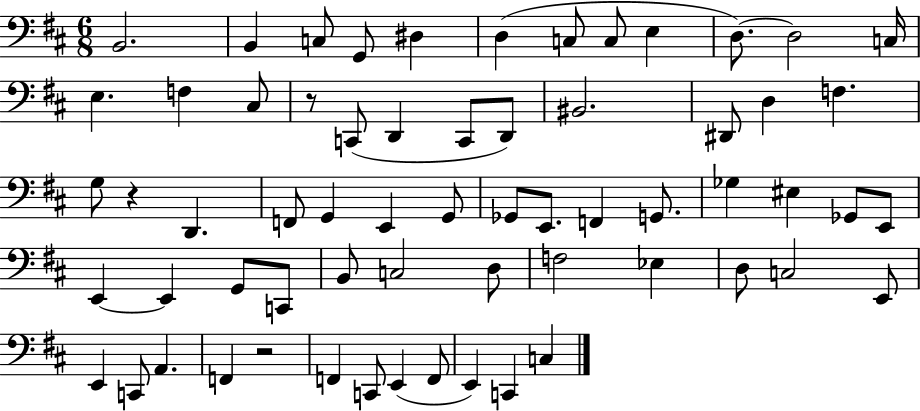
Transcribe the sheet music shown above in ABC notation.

X:1
T:
M:6/8
L:1/8
K:D clef=bass
B,,6 | B,,2 =C, G,, ^D,2 | (D,2 =C, =C, E,2 | D,3/2-) D,4 =C,/2 |
E,3 =F,2 C, | z (=C,, D,,2 =C,, D,,) | ^B,,6 | ^D,, =D,2 =F,3 |
G, z2 D,,3 | =F,, G,,2 E,,2 G,, | _G,, E,,3/2 =F,,2 =G,,3/2 | _G,2 ^E,2 _G,, =E,, |
E,,2- E,,2 G,, =C,, | B,, =C,4 D, | =F,4 _E,2 | D, =C,4 E,, |
E,,2 =C,, A,,3 | =F,,2 z4 | =F,,2 =C,, (E,,2 =F,, | E,,2) =C,,2 =C,2 |]